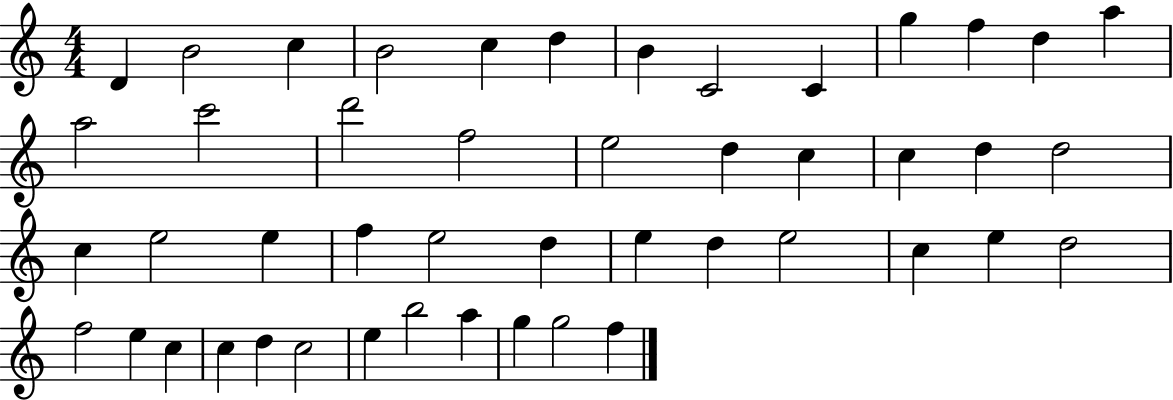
{
  \clef treble
  \numericTimeSignature
  \time 4/4
  \key c \major
  d'4 b'2 c''4 | b'2 c''4 d''4 | b'4 c'2 c'4 | g''4 f''4 d''4 a''4 | \break a''2 c'''2 | d'''2 f''2 | e''2 d''4 c''4 | c''4 d''4 d''2 | \break c''4 e''2 e''4 | f''4 e''2 d''4 | e''4 d''4 e''2 | c''4 e''4 d''2 | \break f''2 e''4 c''4 | c''4 d''4 c''2 | e''4 b''2 a''4 | g''4 g''2 f''4 | \break \bar "|."
}